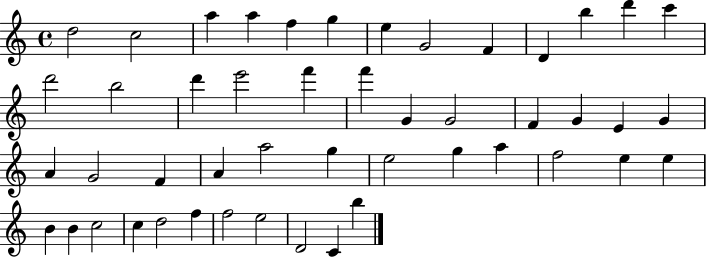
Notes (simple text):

D5/h C5/h A5/q A5/q F5/q G5/q E5/q G4/h F4/q D4/q B5/q D6/q C6/q D6/h B5/h D6/q E6/h F6/q F6/q G4/q G4/h F4/q G4/q E4/q G4/q A4/q G4/h F4/q A4/q A5/h G5/q E5/h G5/q A5/q F5/h E5/q E5/q B4/q B4/q C5/h C5/q D5/h F5/q F5/h E5/h D4/h C4/q B5/q